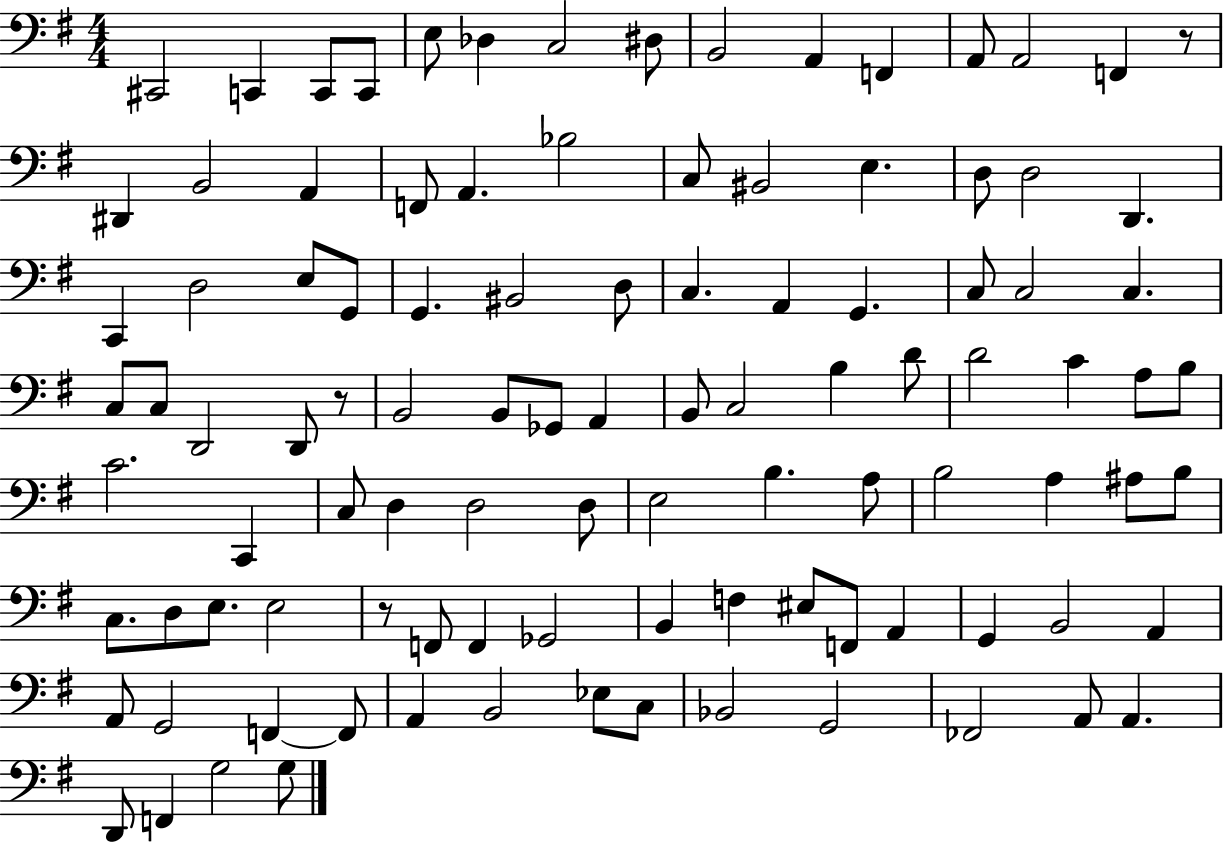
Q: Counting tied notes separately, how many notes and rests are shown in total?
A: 103